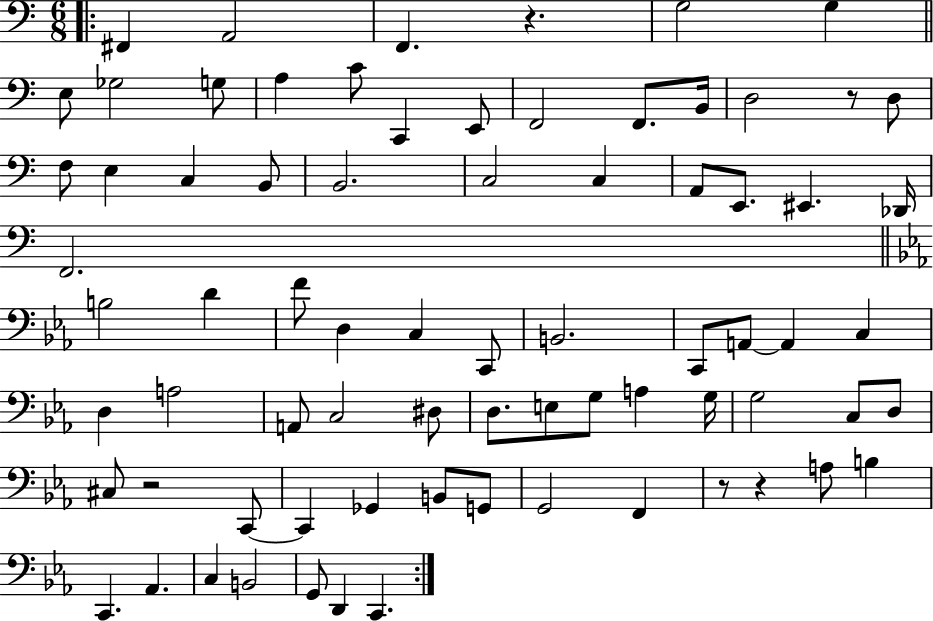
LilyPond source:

{
  \clef bass
  \numericTimeSignature
  \time 6/8
  \key c \major
  \repeat volta 2 { \bar ".|:" fis,4 a,2 | f,4. r4. | g2 g4 | \bar "||" \break \key c \major e8 ges2 g8 | a4 c'8 c,4 e,8 | f,2 f,8. b,16 | d2 r8 d8 | \break f8 e4 c4 b,8 | b,2. | c2 c4 | a,8 e,8. eis,4. des,16 | \break f,2. | \bar "||" \break \key c \minor b2 d'4 | f'8 d4 c4 c,8 | b,2. | c,8 a,8~ a,4 c4 | \break d4 a2 | a,8 c2 dis8 | d8. e8 g8 a4 g16 | g2 c8 d8 | \break cis8 r2 c,8~ | c,4 ges,4 b,8 g,8 | g,2 f,4 | r8 r4 a8 b4 | \break c,4. aes,4. | c4 b,2 | g,8 d,4 c,4. | }
}